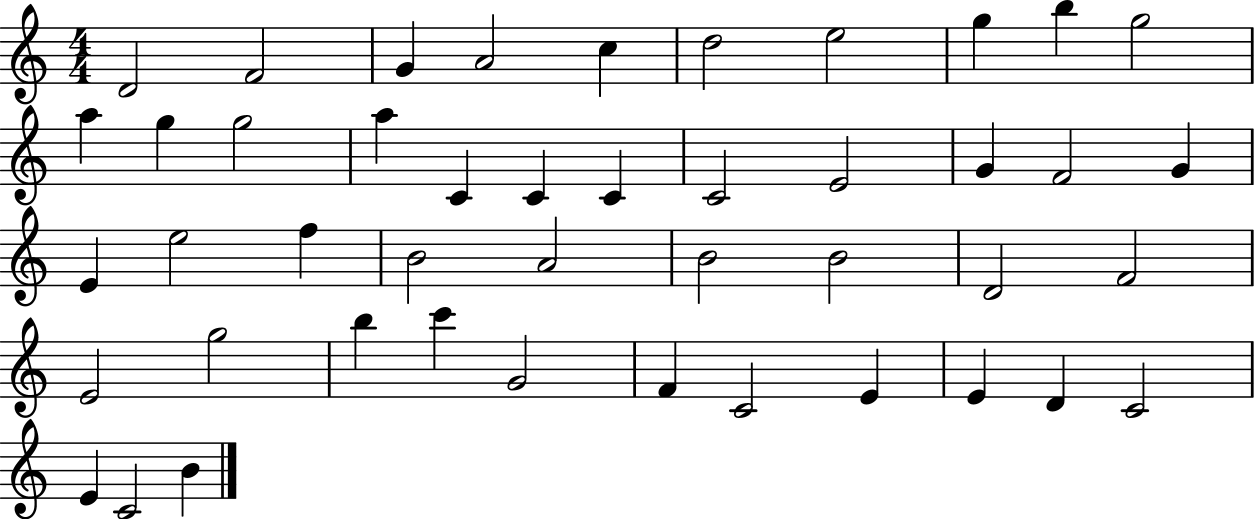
D4/h F4/h G4/q A4/h C5/q D5/h E5/h G5/q B5/q G5/h A5/q G5/q G5/h A5/q C4/q C4/q C4/q C4/h E4/h G4/q F4/h G4/q E4/q E5/h F5/q B4/h A4/h B4/h B4/h D4/h F4/h E4/h G5/h B5/q C6/q G4/h F4/q C4/h E4/q E4/q D4/q C4/h E4/q C4/h B4/q